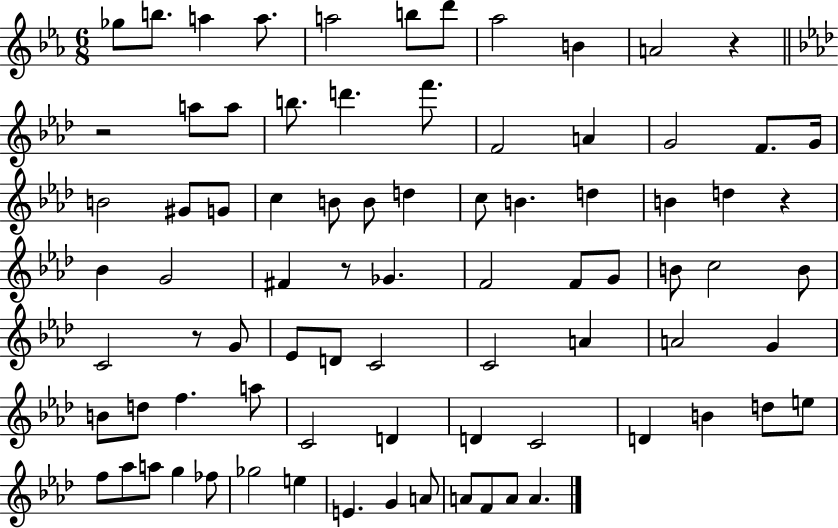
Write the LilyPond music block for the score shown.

{
  \clef treble
  \numericTimeSignature
  \time 6/8
  \key ees \major
  ges''8 b''8. a''4 a''8. | a''2 b''8 d'''8 | aes''2 b'4 | a'2 r4 | \break \bar "||" \break \key aes \major r2 a''8 a''8 | b''8. d'''4. f'''8. | f'2 a'4 | g'2 f'8. g'16 | \break b'2 gis'8 g'8 | c''4 b'8 b'8 d''4 | c''8 b'4. d''4 | b'4 d''4 r4 | \break bes'4 g'2 | fis'4 r8 ges'4. | f'2 f'8 g'8 | b'8 c''2 b'8 | \break c'2 r8 g'8 | ees'8 d'8 c'2 | c'2 a'4 | a'2 g'4 | \break b'8 d''8 f''4. a''8 | c'2 d'4 | d'4 c'2 | d'4 b'4 d''8 e''8 | \break f''8 aes''8 a''8 g''4 fes''8 | ges''2 e''4 | e'4. g'4 a'8 | a'8 f'8 a'8 a'4. | \break \bar "|."
}